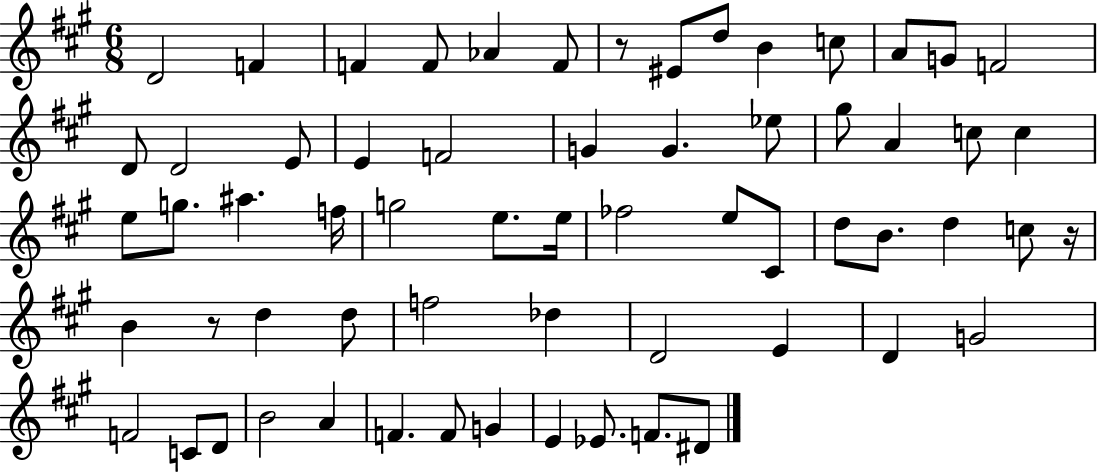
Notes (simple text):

D4/h F4/q F4/q F4/e Ab4/q F4/e R/e E#4/e D5/e B4/q C5/e A4/e G4/e F4/h D4/e D4/h E4/e E4/q F4/h G4/q G4/q. Eb5/e G#5/e A4/q C5/e C5/q E5/e G5/e. A#5/q. F5/s G5/h E5/e. E5/s Fb5/h E5/e C#4/e D5/e B4/e. D5/q C5/e R/s B4/q R/e D5/q D5/e F5/h Db5/q D4/h E4/q D4/q G4/h F4/h C4/e D4/e B4/h A4/q F4/q. F4/e G4/q E4/q Eb4/e. F4/e. D#4/e